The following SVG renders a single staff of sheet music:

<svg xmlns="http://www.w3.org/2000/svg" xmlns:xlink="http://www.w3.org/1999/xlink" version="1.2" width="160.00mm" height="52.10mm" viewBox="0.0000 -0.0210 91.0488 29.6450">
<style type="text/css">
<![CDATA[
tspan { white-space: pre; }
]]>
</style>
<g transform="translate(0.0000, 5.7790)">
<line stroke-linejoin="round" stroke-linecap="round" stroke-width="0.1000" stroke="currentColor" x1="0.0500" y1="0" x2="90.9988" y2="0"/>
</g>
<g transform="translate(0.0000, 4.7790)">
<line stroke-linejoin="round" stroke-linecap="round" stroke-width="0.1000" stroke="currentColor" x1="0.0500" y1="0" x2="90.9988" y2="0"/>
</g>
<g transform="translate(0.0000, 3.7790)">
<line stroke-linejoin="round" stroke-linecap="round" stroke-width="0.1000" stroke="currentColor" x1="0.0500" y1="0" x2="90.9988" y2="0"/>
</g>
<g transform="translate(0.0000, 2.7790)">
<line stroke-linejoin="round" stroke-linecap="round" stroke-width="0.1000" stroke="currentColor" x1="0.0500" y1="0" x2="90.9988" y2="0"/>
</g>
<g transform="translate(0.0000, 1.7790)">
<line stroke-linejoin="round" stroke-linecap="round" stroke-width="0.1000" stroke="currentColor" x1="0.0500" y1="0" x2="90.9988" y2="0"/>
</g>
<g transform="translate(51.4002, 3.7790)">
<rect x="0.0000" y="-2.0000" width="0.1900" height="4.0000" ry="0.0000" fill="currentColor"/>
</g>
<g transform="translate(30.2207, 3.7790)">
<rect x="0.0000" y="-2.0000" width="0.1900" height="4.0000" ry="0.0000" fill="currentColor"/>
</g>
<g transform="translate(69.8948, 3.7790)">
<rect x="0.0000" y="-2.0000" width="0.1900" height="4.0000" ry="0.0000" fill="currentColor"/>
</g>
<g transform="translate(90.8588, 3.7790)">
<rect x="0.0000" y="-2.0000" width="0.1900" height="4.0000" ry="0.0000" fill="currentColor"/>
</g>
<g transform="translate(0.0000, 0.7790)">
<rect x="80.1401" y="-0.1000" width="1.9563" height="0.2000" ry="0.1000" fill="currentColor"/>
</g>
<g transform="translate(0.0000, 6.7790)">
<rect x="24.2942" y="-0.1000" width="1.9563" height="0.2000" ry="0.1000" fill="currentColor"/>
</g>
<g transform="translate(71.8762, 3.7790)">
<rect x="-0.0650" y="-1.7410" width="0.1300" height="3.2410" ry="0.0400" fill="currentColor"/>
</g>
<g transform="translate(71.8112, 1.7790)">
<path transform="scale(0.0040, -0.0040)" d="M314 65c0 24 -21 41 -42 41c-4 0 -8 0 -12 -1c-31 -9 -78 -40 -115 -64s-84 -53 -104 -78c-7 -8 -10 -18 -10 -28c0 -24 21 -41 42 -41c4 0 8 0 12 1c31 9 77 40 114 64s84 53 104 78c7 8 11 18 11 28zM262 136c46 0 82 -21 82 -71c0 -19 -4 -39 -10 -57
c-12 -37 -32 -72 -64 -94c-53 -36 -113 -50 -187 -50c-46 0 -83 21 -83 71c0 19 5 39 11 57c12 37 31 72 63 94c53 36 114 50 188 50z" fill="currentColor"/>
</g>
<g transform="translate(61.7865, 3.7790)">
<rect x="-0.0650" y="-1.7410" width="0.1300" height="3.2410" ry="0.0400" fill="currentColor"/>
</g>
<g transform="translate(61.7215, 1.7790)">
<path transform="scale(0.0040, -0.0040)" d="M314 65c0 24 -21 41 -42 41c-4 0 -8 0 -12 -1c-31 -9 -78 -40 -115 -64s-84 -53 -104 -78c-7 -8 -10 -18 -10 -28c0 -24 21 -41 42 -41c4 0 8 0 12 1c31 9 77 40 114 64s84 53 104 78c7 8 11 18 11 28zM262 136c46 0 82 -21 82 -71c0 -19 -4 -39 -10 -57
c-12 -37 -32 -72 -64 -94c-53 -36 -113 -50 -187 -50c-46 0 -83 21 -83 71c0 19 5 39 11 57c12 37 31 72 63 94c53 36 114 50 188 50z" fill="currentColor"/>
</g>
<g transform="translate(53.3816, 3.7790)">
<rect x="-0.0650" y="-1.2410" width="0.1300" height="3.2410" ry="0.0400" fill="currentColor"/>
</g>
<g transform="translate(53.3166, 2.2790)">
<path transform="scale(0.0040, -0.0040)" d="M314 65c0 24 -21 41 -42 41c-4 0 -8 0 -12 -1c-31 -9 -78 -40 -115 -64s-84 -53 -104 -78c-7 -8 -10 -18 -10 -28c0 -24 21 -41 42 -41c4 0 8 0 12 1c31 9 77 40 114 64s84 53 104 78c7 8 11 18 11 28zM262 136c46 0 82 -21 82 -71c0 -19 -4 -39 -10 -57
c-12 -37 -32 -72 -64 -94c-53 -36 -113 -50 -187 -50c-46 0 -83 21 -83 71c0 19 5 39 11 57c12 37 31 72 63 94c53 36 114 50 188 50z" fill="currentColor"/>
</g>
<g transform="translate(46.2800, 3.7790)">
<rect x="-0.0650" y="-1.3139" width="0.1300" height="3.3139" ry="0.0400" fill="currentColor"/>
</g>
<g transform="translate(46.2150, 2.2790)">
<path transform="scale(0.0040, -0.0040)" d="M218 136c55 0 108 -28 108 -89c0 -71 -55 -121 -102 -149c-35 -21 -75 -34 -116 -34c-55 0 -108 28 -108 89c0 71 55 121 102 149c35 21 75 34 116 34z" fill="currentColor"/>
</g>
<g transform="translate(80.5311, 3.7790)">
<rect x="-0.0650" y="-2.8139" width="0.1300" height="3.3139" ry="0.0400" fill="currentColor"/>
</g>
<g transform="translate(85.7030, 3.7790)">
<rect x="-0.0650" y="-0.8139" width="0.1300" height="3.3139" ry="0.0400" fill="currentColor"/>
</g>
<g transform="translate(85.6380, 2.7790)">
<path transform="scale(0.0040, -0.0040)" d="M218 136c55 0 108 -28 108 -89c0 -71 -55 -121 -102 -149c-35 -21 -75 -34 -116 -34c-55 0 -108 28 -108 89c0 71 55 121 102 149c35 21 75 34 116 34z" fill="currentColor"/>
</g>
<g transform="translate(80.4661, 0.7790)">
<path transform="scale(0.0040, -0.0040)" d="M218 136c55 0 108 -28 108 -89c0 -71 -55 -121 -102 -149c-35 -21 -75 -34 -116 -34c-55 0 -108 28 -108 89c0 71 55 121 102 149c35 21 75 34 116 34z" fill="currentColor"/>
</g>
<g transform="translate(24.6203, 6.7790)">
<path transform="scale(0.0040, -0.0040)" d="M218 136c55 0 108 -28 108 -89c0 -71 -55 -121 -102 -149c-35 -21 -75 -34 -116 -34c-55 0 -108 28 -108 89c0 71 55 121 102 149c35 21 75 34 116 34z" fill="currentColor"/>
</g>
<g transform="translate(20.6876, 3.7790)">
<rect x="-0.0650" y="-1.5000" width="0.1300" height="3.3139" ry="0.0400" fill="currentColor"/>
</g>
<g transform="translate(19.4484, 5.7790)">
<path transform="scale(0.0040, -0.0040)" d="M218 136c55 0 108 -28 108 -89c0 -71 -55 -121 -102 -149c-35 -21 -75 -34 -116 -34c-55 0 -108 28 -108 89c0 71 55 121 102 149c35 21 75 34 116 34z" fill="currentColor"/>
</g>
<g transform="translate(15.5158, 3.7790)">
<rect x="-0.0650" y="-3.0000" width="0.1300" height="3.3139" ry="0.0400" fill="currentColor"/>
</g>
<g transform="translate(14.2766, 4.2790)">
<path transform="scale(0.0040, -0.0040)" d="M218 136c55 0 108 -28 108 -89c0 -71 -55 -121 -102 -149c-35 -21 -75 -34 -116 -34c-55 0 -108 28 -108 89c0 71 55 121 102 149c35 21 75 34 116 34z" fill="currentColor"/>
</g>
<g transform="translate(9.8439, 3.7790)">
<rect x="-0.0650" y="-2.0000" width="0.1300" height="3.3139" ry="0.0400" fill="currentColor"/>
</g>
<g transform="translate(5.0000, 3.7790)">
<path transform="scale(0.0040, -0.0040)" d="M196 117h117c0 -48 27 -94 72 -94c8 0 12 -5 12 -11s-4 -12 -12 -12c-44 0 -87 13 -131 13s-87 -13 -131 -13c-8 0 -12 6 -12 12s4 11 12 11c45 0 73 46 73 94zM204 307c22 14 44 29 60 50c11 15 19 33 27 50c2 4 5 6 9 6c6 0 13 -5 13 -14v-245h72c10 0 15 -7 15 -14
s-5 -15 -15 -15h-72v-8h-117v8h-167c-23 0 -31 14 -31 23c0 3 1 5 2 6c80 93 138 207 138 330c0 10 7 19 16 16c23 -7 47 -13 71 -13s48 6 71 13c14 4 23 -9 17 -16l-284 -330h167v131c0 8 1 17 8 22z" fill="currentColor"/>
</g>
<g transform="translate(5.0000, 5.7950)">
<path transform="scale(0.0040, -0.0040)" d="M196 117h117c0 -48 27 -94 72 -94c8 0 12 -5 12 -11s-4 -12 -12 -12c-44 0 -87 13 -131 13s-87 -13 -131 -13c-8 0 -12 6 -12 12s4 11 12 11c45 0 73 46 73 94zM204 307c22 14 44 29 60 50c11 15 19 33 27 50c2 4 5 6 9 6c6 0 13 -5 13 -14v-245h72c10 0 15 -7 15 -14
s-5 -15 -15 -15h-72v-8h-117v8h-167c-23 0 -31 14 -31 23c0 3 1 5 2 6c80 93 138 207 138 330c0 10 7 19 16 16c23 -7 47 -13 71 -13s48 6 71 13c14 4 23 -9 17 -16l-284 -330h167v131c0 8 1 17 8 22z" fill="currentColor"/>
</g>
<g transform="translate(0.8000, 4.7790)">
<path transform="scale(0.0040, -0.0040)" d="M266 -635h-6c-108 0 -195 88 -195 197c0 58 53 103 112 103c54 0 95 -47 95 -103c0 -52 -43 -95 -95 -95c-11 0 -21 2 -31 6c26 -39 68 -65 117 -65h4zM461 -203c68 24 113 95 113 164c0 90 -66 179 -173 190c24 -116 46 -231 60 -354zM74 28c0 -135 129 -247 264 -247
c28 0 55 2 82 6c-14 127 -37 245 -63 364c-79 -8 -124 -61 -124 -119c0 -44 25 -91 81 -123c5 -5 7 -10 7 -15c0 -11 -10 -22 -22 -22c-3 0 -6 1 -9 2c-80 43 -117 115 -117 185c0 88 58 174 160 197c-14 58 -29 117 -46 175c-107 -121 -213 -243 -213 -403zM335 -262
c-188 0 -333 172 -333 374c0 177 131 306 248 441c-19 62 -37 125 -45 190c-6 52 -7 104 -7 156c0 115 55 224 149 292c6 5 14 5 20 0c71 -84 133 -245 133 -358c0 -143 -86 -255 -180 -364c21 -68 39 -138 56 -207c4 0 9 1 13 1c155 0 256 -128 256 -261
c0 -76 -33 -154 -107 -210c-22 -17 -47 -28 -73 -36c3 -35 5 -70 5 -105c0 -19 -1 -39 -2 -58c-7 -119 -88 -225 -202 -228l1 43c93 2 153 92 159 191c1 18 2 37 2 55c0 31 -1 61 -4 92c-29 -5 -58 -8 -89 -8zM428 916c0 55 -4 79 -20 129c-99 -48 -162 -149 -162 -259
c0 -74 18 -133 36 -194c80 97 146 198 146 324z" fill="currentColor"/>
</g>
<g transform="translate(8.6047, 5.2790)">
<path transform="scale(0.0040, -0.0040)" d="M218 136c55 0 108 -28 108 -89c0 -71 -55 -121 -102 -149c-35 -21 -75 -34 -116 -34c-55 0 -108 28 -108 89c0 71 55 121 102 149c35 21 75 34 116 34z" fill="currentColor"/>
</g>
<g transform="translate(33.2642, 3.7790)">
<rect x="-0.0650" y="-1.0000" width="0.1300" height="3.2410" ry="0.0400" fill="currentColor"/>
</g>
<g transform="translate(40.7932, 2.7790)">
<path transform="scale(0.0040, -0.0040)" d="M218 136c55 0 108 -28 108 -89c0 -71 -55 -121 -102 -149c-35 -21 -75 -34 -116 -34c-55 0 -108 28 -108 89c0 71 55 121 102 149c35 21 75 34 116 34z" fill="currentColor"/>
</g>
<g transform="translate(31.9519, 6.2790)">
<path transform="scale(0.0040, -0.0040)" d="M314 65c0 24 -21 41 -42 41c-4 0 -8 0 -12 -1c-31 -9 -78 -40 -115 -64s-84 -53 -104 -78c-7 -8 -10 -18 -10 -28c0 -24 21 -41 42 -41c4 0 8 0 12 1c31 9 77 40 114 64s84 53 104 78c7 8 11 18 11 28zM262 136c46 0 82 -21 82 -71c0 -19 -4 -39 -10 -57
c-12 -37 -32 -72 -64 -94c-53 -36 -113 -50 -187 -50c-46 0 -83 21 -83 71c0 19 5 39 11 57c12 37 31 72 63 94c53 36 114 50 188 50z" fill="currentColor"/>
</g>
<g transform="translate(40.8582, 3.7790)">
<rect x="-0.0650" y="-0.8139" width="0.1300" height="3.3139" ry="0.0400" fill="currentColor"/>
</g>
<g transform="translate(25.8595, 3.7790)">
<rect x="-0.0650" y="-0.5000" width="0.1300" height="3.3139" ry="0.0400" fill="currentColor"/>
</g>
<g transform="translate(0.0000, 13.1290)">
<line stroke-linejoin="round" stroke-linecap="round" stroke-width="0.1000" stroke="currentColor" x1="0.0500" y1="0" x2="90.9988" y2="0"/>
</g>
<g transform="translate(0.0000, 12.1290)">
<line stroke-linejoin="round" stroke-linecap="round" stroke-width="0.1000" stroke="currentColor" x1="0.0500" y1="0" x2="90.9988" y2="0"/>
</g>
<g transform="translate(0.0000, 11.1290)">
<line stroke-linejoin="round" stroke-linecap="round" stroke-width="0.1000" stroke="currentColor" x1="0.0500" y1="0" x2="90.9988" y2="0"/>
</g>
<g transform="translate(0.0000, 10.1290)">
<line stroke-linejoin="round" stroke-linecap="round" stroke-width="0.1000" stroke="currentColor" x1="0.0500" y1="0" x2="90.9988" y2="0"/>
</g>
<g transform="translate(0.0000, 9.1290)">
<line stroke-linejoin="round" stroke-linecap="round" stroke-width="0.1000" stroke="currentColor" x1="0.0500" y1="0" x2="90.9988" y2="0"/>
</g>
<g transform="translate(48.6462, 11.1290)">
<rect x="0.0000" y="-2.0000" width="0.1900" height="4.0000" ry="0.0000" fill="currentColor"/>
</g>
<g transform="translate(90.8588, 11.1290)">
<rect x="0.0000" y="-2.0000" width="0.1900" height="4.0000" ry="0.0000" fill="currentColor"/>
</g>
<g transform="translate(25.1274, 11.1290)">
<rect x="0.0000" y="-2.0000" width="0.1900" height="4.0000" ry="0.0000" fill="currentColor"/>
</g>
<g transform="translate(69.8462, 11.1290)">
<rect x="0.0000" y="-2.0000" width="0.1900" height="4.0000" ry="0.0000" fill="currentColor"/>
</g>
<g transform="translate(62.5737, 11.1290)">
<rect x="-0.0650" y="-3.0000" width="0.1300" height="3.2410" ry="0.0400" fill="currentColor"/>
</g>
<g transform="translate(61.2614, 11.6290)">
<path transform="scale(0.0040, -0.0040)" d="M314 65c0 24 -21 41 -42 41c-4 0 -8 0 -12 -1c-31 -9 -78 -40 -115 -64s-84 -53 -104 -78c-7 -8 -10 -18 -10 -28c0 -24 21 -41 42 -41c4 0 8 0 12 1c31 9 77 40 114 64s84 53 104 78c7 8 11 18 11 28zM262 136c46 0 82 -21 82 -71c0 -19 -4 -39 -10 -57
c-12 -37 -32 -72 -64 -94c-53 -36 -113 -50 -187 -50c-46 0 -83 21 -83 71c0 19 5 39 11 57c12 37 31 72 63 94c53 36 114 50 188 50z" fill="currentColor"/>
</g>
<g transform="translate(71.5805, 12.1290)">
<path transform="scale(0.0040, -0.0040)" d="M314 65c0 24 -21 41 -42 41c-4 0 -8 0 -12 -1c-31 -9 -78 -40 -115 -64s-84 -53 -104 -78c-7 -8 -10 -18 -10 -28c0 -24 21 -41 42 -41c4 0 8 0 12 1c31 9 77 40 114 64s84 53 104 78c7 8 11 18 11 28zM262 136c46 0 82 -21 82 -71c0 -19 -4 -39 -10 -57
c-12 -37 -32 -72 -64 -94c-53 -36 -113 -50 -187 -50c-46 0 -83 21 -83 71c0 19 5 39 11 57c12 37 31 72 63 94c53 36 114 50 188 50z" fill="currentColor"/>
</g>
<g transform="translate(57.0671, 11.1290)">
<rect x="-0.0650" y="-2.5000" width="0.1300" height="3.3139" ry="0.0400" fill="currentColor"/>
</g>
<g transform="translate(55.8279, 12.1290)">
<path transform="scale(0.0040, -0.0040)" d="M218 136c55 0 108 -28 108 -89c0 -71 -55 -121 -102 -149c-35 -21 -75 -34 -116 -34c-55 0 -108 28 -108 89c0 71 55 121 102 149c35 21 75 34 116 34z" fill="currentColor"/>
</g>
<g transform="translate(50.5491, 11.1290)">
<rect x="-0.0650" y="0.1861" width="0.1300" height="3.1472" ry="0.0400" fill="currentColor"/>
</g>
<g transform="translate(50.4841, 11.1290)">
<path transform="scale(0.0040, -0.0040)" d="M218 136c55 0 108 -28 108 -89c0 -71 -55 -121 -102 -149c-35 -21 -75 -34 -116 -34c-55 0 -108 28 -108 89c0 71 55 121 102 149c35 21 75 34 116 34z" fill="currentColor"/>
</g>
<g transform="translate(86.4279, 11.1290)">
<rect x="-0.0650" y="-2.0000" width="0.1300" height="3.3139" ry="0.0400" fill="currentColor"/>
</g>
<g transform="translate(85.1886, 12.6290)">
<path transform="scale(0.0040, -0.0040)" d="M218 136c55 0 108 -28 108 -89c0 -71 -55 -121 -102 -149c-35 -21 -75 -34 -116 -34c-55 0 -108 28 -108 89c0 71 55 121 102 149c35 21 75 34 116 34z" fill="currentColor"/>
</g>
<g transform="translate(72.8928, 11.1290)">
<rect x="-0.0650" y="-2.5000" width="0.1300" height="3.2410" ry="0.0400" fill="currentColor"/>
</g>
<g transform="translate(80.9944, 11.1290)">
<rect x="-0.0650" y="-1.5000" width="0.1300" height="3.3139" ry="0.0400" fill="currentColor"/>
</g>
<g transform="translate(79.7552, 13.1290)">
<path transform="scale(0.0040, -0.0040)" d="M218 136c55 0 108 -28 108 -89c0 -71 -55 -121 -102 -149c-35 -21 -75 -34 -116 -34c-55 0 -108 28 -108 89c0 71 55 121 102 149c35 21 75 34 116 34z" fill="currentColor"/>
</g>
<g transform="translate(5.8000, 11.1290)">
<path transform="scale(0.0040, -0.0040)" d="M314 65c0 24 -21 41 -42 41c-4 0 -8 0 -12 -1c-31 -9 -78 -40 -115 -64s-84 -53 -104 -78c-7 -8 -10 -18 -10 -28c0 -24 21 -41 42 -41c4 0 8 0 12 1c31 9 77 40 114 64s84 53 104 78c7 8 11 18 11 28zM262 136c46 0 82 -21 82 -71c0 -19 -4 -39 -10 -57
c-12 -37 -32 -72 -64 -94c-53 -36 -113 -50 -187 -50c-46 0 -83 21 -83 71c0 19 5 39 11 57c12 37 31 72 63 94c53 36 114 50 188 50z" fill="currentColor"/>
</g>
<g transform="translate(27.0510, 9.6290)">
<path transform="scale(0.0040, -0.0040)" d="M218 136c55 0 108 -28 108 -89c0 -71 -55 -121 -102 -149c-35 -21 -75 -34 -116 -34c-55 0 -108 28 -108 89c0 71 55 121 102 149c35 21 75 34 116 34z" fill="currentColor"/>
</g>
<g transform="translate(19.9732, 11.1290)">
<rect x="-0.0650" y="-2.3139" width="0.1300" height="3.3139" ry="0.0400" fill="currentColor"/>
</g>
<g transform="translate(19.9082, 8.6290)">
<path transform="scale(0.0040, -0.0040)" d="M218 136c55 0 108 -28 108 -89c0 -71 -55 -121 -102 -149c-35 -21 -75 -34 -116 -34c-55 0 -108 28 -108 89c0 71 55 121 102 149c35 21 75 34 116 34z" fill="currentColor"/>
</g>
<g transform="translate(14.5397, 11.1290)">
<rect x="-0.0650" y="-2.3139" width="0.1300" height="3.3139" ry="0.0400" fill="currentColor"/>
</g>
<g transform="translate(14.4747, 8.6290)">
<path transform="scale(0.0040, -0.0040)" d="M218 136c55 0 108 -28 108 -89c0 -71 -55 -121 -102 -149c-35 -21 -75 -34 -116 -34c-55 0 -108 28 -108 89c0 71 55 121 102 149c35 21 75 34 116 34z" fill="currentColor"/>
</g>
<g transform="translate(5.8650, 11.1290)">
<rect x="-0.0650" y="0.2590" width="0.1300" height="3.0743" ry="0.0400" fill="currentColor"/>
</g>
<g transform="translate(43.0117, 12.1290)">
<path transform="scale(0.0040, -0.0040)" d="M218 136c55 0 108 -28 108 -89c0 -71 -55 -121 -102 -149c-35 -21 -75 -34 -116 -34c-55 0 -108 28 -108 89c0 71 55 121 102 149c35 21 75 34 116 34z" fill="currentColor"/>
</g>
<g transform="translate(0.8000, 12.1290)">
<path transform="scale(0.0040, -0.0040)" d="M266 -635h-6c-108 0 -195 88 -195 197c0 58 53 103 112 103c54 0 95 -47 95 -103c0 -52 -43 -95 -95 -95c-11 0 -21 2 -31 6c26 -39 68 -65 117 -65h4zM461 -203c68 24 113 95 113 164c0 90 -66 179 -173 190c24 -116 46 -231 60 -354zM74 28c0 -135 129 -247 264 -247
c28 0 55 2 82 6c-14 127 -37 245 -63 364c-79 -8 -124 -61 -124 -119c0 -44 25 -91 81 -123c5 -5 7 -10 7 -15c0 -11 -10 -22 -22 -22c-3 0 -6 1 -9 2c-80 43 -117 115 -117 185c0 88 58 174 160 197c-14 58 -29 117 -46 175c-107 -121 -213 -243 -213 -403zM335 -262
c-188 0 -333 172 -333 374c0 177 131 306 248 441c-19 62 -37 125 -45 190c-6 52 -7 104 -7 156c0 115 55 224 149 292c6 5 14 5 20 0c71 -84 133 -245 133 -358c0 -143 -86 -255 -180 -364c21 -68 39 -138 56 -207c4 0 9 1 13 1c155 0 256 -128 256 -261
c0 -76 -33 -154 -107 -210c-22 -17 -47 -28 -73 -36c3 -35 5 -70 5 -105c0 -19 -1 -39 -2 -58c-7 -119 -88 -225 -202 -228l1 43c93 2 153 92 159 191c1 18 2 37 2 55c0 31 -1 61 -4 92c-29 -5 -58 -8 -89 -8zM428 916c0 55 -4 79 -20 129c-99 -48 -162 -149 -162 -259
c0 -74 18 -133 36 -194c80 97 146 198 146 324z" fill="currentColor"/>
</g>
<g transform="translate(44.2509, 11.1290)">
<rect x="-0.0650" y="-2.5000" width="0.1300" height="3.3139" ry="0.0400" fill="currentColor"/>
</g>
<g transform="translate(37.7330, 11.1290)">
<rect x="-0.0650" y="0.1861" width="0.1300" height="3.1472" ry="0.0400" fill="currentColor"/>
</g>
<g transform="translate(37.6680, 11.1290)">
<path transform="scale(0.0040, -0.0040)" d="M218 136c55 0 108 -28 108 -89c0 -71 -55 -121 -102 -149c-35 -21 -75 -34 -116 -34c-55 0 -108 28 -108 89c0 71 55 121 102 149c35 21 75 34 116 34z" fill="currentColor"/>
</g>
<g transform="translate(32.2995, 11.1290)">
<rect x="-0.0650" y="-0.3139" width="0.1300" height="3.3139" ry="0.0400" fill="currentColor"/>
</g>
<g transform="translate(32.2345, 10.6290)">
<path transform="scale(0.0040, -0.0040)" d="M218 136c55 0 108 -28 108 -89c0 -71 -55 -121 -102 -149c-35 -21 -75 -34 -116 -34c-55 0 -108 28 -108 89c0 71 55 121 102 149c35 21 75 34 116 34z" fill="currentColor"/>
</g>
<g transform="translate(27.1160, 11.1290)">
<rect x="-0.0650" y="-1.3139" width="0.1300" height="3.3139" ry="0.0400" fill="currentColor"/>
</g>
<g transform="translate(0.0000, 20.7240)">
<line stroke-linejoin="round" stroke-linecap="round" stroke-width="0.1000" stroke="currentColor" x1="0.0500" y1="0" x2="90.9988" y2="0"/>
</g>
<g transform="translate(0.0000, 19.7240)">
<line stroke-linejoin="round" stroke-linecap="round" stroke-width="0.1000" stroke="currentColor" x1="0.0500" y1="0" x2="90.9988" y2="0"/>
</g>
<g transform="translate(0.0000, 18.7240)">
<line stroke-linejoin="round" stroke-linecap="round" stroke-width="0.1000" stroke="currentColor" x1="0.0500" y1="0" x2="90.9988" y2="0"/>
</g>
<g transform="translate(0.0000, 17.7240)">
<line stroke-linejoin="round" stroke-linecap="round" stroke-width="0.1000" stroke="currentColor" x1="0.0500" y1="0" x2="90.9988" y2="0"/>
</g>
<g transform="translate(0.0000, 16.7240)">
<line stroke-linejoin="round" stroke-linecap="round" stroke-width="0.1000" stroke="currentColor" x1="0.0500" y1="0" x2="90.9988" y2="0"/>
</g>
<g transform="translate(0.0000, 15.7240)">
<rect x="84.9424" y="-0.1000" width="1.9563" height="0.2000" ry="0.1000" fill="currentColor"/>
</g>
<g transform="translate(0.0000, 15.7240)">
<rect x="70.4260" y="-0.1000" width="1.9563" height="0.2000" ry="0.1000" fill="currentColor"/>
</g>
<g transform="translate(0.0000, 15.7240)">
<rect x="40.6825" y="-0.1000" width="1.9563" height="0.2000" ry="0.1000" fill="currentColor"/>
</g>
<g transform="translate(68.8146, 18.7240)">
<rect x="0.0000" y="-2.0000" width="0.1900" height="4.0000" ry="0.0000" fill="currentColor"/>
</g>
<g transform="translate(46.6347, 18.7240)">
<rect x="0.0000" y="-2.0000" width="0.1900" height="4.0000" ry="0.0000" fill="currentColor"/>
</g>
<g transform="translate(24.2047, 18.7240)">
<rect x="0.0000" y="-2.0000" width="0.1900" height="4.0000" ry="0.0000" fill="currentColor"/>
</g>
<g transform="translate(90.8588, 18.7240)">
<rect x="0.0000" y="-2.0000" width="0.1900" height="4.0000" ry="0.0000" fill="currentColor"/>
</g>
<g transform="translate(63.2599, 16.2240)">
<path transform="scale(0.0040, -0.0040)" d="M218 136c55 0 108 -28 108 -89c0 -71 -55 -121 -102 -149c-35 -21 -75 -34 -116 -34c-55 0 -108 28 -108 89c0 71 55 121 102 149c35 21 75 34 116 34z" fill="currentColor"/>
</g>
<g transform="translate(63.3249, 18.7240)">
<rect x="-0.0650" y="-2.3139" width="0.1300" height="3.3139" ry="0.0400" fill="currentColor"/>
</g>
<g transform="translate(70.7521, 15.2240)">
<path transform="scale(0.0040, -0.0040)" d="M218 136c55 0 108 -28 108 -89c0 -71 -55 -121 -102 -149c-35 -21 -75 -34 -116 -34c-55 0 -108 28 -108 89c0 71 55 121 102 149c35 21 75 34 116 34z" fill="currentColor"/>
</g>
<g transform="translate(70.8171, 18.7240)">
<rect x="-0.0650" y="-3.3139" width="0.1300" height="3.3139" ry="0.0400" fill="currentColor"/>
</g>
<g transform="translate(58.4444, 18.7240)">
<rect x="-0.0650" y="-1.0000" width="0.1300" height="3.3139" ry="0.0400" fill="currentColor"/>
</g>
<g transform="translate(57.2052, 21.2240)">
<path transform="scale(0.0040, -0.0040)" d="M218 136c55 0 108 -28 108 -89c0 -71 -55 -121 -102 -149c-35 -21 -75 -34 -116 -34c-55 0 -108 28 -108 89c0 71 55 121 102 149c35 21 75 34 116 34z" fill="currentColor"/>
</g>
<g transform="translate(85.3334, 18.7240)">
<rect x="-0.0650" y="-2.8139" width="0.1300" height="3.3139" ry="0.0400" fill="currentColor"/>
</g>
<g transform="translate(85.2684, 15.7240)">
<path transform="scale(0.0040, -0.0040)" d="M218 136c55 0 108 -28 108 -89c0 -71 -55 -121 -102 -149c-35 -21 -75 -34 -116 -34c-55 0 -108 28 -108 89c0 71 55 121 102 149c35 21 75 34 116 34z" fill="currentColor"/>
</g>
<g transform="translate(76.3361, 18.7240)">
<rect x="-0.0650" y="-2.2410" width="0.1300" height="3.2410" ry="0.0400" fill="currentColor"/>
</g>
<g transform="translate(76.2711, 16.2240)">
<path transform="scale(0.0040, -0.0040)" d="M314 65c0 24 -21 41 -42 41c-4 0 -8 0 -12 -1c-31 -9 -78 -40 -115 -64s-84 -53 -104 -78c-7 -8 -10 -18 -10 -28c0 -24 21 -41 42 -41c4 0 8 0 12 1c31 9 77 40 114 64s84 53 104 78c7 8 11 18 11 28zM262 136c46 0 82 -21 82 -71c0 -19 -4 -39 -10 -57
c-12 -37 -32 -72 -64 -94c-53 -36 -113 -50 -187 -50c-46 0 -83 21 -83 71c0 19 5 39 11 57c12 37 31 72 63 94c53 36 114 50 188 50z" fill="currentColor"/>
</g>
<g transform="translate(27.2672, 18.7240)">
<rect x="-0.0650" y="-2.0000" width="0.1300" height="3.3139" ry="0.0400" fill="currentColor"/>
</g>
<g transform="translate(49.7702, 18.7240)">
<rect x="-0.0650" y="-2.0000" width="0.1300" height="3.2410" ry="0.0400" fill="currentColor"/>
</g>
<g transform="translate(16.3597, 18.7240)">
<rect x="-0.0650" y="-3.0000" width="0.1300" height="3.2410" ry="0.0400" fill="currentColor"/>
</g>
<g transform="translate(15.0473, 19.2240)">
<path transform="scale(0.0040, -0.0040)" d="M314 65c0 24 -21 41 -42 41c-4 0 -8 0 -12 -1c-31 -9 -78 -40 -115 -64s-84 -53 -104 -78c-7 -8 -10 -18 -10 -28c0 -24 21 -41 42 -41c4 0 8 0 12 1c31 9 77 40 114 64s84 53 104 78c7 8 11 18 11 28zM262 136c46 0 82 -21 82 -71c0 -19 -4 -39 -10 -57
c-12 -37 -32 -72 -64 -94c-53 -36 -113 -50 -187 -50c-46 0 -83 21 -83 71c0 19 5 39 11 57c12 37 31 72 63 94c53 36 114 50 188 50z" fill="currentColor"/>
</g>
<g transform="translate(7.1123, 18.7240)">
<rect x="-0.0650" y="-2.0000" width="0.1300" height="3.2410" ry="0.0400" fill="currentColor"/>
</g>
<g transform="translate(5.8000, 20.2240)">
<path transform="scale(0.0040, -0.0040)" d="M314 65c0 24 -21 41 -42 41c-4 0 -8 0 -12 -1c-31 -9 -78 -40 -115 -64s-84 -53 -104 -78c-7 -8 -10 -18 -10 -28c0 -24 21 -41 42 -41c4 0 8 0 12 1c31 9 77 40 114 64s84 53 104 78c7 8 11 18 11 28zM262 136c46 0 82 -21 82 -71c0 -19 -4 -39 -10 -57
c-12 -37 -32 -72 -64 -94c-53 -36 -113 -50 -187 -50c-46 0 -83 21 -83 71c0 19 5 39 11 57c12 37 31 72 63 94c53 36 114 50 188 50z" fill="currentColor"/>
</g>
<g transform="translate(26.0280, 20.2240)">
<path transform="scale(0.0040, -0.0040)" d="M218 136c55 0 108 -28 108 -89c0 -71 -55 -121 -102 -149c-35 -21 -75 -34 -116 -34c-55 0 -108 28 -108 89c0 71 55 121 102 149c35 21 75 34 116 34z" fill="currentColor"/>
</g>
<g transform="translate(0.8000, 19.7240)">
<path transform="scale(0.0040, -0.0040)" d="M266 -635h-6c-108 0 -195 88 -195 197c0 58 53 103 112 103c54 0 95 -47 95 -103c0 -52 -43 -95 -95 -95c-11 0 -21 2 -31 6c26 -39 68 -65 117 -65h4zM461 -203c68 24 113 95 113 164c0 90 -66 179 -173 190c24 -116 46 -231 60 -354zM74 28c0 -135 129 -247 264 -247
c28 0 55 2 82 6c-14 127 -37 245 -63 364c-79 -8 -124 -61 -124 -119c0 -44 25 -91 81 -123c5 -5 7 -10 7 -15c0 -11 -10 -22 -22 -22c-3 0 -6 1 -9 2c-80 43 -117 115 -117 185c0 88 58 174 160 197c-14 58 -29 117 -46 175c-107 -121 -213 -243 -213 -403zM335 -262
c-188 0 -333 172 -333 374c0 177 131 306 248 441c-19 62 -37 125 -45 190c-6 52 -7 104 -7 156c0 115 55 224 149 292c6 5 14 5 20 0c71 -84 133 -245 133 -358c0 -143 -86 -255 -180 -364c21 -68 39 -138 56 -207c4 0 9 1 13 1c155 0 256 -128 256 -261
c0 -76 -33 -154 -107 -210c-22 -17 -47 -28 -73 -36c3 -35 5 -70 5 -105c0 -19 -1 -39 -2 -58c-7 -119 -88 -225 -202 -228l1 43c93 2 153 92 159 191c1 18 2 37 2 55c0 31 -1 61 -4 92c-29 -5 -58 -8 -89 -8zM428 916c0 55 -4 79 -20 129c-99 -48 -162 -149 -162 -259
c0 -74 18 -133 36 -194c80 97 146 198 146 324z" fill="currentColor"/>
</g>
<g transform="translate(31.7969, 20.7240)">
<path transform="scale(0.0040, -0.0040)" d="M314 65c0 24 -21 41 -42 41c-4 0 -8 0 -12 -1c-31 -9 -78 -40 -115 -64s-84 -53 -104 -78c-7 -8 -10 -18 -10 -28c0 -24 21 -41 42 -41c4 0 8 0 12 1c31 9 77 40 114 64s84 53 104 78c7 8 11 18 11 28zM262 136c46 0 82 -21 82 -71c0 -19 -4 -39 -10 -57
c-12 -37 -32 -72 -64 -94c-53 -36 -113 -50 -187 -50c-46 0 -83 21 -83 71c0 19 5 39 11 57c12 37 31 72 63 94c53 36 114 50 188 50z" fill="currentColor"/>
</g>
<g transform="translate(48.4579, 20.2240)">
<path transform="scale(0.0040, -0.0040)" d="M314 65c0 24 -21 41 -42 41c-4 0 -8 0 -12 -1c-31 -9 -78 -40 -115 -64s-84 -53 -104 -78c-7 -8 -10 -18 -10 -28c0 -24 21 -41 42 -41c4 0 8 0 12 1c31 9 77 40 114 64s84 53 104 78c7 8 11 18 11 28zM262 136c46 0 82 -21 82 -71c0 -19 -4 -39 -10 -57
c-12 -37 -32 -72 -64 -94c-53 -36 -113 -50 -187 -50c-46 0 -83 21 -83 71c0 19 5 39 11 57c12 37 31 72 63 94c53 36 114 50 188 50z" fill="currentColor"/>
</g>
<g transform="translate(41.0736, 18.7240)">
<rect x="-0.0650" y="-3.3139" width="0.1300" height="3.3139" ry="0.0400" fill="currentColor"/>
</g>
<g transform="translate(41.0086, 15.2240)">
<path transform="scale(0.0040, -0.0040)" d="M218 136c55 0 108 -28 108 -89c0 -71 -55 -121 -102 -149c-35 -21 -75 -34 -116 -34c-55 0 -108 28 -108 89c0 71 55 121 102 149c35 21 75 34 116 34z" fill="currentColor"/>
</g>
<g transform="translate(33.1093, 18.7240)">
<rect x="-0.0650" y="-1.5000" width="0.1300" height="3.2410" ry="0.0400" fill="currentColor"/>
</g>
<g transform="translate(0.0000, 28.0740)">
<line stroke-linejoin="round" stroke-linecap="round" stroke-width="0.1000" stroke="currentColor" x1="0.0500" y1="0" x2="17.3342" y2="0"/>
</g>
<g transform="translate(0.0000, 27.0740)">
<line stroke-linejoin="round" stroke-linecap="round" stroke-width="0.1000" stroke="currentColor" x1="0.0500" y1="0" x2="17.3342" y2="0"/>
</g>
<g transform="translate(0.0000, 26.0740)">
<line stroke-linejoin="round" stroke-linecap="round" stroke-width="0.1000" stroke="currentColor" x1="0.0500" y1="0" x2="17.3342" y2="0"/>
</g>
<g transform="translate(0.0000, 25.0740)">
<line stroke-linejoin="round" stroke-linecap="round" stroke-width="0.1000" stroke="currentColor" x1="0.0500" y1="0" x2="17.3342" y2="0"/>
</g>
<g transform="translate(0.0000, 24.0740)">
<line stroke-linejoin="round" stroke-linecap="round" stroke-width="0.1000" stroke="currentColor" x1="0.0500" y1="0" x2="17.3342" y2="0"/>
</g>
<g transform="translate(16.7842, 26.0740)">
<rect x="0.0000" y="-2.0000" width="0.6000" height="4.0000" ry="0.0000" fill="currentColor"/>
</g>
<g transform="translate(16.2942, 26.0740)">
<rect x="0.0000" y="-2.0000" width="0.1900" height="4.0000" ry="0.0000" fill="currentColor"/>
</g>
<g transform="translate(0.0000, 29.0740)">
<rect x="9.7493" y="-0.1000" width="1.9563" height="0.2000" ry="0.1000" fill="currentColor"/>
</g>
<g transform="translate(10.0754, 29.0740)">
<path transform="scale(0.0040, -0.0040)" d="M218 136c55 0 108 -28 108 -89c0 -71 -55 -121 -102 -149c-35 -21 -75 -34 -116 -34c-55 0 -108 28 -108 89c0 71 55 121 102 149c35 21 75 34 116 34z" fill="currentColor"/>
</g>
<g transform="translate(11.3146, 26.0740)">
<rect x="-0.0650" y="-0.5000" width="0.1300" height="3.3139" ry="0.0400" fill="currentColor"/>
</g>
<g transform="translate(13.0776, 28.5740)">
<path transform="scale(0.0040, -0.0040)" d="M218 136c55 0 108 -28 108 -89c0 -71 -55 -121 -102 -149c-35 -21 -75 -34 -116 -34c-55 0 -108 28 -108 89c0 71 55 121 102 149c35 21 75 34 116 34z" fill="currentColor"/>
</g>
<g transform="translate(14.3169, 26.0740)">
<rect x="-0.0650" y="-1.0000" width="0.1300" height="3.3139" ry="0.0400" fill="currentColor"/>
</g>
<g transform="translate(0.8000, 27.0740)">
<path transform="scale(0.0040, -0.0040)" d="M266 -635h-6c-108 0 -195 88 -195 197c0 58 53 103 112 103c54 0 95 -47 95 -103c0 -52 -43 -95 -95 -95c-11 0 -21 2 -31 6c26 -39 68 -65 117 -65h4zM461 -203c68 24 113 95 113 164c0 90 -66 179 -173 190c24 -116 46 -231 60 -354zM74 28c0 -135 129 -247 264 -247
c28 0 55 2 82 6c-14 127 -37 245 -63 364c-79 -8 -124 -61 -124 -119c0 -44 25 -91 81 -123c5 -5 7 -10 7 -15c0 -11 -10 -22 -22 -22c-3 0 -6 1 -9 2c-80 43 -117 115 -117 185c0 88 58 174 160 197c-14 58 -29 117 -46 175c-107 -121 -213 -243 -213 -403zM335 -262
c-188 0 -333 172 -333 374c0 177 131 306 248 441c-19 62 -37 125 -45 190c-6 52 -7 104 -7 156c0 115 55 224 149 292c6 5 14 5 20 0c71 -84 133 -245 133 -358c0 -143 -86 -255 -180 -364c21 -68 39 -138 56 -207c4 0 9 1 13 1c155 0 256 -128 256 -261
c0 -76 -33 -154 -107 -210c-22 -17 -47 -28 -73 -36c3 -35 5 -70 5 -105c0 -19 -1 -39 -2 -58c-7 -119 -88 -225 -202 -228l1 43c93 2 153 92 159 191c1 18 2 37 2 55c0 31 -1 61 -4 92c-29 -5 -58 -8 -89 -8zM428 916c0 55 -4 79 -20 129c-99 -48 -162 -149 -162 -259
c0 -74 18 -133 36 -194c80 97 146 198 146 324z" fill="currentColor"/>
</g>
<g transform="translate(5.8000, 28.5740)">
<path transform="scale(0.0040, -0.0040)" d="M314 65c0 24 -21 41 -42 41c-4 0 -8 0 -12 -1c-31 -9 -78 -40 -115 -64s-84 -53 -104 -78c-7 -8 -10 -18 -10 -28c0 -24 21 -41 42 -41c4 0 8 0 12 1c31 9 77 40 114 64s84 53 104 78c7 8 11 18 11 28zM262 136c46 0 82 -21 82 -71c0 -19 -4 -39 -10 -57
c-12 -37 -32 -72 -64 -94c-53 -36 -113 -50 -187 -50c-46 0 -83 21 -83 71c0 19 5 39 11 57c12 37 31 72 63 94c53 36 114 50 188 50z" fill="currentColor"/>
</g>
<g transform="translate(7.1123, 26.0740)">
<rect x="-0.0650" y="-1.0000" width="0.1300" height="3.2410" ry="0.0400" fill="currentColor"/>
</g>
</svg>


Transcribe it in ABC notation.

X:1
T:
M:4/4
L:1/8
K:C
F2 A2 E2 C2 | D4 d2 e2 | e4 f4 | f4 a2 d2 |
B4 g2 g2 | e2 c2 B2 G2 | B2 G2 A4 | G4 E2 F2 |
F4 A4 | F2 E4 b2 | F4 D2 g2 | b2 g4 a2 |
D4 C2 D2 |]